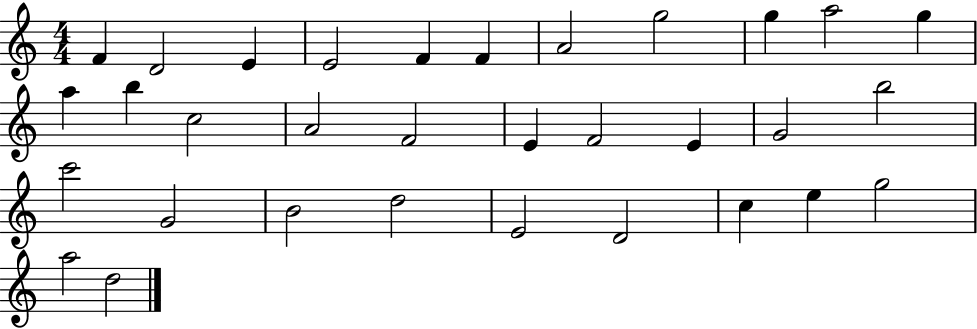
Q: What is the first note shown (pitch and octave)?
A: F4